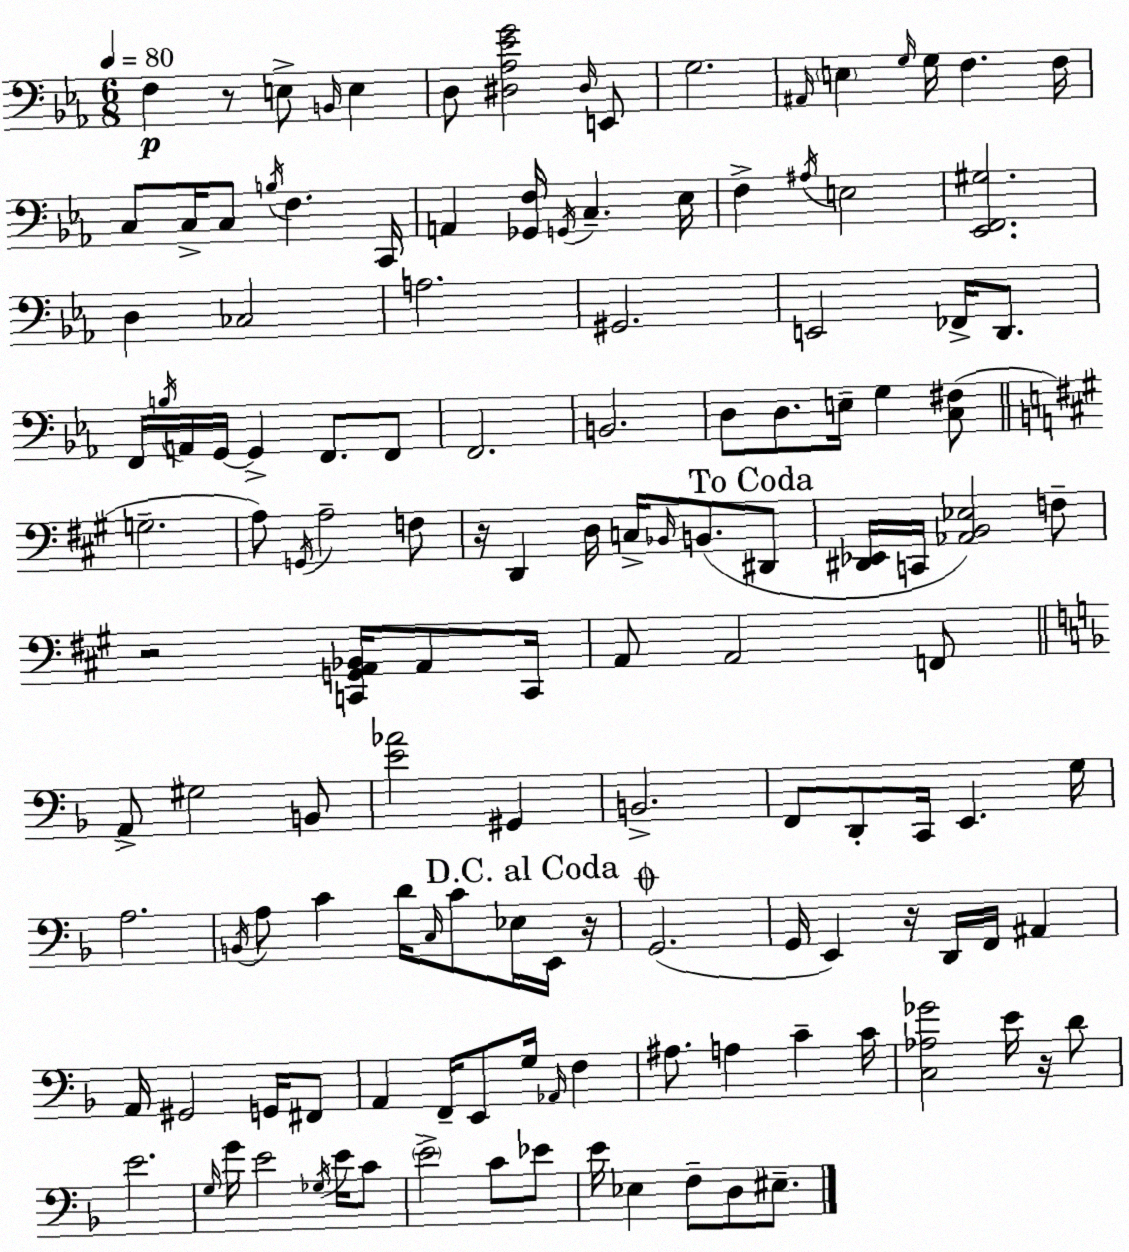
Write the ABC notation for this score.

X:1
T:
M:6/8
L:1/8
Q:1/4=80
K:Cm clef=bass
!p!F,2 z !accent!=E, {=B,,/2} =E,2 | D, [^D,A,EG]4 {^D,/2} =E,, | G,6 | {^A,,/2} =E,2 {G,/2} G,/2 F,3 F,/2 |
C, !accent!C,/2 C, {/=B,/2} F,3 C,,/2 | =A,,2 [_G,,F,]/2 {/=G,,/2} !tenuto!C,3 E,/2 | !accent!F,2 {/^A,/2} =E,4 | [E,,F,,^G,]6 |
D,2 _C,4 | =A,6 | ^G,,6 | =E,,4 !accent!_F,,/2 D,,3/2 |
F,,/2 {/=B,/2} =A,,/2 G,,/2- !accent!G,,2 F,,3/2 F,, | F,,6 | =B,,6 | D, D,3/2 !tenuto!=E,/2 G,2 ([C,^F,] ||
K:A clef=bass
!tenuto!=G,6 | A,) {/=G,,/2} !tenuto!A,4 =F, | z/2 D,,2 D,/2 !accent!=C,/2 {_B,,/2} (=B,,3/2 ^D,, "^To Coda"| [^D,,_E,,]/2 =C,,/2 [_A,,B,,_E,]4) !tenuto!=F, |
z4 [=C,,=G,,A,,_B,,]/2 A,, =C,,/2 | A,, A,,4 =F,, ||
K:Dm clef=bass
!accent!A,, ^G,4 =B,, | [E_A]4 ^G,,2 | !accent!=B,,6 | F,, .D,, C,,/2 E,,3 G,/2 |
A,6 | {/=B,,/2} A, C2 D/2 {C,/2} C _E,/2 =E,,/2 z/2 "^D.C. al Coda"| (!coda!G,,6 | G,,/2 E,,2) z/2 D,,/2 F,,/2 ^A,,2 |
A,,/2 ^G,,4 =G,,/2 ^F,, | A,,2 !tenuto!F,,/2 E,, G,/2 {_A,,/2} F,2 | ^A,3/2 =A,2 !tenuto!C2 C/2 | [C,_A,_G]4 E/2 z/2 D |
E6 | {G,/2} G/2 E4 {/_G,/2} E/2 C | !accent!E4 C _E | E/2 _E,2 !tenuto!F, D, !tenuto!^E,3/2 |]